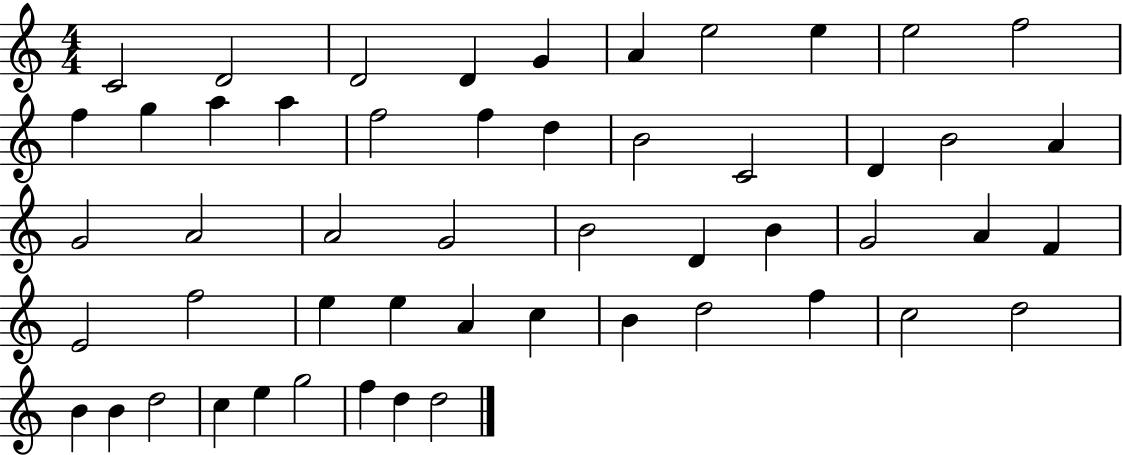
X:1
T:
M:4/4
L:1/8
K:C
C4 D4 | D4 D2 G2 | A2 e4 e2 | e4 f4 |
f2 g2 a2 a2 | f4 f2 d2 | B4 C4 | D2 B4 A2 |
G4 A4 | A4 G4 | B4 D2 B2 | G4 A2 F2 |
E4 f4 | e2 e2 A2 c2 | B2 d4 f2 | c4 d4 |
B2 B2 d4 | c2 e2 g4 | f2 d2 d4 |]